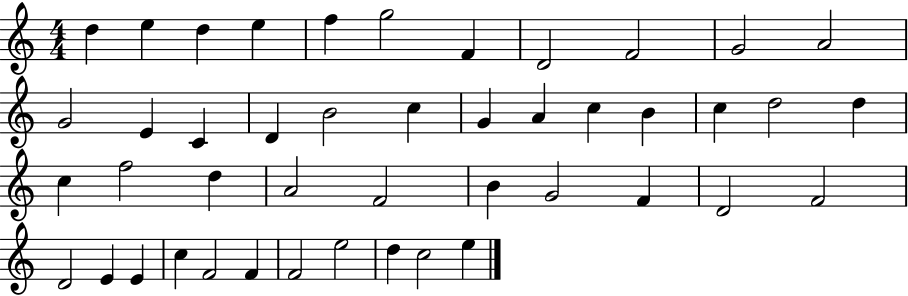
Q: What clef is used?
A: treble